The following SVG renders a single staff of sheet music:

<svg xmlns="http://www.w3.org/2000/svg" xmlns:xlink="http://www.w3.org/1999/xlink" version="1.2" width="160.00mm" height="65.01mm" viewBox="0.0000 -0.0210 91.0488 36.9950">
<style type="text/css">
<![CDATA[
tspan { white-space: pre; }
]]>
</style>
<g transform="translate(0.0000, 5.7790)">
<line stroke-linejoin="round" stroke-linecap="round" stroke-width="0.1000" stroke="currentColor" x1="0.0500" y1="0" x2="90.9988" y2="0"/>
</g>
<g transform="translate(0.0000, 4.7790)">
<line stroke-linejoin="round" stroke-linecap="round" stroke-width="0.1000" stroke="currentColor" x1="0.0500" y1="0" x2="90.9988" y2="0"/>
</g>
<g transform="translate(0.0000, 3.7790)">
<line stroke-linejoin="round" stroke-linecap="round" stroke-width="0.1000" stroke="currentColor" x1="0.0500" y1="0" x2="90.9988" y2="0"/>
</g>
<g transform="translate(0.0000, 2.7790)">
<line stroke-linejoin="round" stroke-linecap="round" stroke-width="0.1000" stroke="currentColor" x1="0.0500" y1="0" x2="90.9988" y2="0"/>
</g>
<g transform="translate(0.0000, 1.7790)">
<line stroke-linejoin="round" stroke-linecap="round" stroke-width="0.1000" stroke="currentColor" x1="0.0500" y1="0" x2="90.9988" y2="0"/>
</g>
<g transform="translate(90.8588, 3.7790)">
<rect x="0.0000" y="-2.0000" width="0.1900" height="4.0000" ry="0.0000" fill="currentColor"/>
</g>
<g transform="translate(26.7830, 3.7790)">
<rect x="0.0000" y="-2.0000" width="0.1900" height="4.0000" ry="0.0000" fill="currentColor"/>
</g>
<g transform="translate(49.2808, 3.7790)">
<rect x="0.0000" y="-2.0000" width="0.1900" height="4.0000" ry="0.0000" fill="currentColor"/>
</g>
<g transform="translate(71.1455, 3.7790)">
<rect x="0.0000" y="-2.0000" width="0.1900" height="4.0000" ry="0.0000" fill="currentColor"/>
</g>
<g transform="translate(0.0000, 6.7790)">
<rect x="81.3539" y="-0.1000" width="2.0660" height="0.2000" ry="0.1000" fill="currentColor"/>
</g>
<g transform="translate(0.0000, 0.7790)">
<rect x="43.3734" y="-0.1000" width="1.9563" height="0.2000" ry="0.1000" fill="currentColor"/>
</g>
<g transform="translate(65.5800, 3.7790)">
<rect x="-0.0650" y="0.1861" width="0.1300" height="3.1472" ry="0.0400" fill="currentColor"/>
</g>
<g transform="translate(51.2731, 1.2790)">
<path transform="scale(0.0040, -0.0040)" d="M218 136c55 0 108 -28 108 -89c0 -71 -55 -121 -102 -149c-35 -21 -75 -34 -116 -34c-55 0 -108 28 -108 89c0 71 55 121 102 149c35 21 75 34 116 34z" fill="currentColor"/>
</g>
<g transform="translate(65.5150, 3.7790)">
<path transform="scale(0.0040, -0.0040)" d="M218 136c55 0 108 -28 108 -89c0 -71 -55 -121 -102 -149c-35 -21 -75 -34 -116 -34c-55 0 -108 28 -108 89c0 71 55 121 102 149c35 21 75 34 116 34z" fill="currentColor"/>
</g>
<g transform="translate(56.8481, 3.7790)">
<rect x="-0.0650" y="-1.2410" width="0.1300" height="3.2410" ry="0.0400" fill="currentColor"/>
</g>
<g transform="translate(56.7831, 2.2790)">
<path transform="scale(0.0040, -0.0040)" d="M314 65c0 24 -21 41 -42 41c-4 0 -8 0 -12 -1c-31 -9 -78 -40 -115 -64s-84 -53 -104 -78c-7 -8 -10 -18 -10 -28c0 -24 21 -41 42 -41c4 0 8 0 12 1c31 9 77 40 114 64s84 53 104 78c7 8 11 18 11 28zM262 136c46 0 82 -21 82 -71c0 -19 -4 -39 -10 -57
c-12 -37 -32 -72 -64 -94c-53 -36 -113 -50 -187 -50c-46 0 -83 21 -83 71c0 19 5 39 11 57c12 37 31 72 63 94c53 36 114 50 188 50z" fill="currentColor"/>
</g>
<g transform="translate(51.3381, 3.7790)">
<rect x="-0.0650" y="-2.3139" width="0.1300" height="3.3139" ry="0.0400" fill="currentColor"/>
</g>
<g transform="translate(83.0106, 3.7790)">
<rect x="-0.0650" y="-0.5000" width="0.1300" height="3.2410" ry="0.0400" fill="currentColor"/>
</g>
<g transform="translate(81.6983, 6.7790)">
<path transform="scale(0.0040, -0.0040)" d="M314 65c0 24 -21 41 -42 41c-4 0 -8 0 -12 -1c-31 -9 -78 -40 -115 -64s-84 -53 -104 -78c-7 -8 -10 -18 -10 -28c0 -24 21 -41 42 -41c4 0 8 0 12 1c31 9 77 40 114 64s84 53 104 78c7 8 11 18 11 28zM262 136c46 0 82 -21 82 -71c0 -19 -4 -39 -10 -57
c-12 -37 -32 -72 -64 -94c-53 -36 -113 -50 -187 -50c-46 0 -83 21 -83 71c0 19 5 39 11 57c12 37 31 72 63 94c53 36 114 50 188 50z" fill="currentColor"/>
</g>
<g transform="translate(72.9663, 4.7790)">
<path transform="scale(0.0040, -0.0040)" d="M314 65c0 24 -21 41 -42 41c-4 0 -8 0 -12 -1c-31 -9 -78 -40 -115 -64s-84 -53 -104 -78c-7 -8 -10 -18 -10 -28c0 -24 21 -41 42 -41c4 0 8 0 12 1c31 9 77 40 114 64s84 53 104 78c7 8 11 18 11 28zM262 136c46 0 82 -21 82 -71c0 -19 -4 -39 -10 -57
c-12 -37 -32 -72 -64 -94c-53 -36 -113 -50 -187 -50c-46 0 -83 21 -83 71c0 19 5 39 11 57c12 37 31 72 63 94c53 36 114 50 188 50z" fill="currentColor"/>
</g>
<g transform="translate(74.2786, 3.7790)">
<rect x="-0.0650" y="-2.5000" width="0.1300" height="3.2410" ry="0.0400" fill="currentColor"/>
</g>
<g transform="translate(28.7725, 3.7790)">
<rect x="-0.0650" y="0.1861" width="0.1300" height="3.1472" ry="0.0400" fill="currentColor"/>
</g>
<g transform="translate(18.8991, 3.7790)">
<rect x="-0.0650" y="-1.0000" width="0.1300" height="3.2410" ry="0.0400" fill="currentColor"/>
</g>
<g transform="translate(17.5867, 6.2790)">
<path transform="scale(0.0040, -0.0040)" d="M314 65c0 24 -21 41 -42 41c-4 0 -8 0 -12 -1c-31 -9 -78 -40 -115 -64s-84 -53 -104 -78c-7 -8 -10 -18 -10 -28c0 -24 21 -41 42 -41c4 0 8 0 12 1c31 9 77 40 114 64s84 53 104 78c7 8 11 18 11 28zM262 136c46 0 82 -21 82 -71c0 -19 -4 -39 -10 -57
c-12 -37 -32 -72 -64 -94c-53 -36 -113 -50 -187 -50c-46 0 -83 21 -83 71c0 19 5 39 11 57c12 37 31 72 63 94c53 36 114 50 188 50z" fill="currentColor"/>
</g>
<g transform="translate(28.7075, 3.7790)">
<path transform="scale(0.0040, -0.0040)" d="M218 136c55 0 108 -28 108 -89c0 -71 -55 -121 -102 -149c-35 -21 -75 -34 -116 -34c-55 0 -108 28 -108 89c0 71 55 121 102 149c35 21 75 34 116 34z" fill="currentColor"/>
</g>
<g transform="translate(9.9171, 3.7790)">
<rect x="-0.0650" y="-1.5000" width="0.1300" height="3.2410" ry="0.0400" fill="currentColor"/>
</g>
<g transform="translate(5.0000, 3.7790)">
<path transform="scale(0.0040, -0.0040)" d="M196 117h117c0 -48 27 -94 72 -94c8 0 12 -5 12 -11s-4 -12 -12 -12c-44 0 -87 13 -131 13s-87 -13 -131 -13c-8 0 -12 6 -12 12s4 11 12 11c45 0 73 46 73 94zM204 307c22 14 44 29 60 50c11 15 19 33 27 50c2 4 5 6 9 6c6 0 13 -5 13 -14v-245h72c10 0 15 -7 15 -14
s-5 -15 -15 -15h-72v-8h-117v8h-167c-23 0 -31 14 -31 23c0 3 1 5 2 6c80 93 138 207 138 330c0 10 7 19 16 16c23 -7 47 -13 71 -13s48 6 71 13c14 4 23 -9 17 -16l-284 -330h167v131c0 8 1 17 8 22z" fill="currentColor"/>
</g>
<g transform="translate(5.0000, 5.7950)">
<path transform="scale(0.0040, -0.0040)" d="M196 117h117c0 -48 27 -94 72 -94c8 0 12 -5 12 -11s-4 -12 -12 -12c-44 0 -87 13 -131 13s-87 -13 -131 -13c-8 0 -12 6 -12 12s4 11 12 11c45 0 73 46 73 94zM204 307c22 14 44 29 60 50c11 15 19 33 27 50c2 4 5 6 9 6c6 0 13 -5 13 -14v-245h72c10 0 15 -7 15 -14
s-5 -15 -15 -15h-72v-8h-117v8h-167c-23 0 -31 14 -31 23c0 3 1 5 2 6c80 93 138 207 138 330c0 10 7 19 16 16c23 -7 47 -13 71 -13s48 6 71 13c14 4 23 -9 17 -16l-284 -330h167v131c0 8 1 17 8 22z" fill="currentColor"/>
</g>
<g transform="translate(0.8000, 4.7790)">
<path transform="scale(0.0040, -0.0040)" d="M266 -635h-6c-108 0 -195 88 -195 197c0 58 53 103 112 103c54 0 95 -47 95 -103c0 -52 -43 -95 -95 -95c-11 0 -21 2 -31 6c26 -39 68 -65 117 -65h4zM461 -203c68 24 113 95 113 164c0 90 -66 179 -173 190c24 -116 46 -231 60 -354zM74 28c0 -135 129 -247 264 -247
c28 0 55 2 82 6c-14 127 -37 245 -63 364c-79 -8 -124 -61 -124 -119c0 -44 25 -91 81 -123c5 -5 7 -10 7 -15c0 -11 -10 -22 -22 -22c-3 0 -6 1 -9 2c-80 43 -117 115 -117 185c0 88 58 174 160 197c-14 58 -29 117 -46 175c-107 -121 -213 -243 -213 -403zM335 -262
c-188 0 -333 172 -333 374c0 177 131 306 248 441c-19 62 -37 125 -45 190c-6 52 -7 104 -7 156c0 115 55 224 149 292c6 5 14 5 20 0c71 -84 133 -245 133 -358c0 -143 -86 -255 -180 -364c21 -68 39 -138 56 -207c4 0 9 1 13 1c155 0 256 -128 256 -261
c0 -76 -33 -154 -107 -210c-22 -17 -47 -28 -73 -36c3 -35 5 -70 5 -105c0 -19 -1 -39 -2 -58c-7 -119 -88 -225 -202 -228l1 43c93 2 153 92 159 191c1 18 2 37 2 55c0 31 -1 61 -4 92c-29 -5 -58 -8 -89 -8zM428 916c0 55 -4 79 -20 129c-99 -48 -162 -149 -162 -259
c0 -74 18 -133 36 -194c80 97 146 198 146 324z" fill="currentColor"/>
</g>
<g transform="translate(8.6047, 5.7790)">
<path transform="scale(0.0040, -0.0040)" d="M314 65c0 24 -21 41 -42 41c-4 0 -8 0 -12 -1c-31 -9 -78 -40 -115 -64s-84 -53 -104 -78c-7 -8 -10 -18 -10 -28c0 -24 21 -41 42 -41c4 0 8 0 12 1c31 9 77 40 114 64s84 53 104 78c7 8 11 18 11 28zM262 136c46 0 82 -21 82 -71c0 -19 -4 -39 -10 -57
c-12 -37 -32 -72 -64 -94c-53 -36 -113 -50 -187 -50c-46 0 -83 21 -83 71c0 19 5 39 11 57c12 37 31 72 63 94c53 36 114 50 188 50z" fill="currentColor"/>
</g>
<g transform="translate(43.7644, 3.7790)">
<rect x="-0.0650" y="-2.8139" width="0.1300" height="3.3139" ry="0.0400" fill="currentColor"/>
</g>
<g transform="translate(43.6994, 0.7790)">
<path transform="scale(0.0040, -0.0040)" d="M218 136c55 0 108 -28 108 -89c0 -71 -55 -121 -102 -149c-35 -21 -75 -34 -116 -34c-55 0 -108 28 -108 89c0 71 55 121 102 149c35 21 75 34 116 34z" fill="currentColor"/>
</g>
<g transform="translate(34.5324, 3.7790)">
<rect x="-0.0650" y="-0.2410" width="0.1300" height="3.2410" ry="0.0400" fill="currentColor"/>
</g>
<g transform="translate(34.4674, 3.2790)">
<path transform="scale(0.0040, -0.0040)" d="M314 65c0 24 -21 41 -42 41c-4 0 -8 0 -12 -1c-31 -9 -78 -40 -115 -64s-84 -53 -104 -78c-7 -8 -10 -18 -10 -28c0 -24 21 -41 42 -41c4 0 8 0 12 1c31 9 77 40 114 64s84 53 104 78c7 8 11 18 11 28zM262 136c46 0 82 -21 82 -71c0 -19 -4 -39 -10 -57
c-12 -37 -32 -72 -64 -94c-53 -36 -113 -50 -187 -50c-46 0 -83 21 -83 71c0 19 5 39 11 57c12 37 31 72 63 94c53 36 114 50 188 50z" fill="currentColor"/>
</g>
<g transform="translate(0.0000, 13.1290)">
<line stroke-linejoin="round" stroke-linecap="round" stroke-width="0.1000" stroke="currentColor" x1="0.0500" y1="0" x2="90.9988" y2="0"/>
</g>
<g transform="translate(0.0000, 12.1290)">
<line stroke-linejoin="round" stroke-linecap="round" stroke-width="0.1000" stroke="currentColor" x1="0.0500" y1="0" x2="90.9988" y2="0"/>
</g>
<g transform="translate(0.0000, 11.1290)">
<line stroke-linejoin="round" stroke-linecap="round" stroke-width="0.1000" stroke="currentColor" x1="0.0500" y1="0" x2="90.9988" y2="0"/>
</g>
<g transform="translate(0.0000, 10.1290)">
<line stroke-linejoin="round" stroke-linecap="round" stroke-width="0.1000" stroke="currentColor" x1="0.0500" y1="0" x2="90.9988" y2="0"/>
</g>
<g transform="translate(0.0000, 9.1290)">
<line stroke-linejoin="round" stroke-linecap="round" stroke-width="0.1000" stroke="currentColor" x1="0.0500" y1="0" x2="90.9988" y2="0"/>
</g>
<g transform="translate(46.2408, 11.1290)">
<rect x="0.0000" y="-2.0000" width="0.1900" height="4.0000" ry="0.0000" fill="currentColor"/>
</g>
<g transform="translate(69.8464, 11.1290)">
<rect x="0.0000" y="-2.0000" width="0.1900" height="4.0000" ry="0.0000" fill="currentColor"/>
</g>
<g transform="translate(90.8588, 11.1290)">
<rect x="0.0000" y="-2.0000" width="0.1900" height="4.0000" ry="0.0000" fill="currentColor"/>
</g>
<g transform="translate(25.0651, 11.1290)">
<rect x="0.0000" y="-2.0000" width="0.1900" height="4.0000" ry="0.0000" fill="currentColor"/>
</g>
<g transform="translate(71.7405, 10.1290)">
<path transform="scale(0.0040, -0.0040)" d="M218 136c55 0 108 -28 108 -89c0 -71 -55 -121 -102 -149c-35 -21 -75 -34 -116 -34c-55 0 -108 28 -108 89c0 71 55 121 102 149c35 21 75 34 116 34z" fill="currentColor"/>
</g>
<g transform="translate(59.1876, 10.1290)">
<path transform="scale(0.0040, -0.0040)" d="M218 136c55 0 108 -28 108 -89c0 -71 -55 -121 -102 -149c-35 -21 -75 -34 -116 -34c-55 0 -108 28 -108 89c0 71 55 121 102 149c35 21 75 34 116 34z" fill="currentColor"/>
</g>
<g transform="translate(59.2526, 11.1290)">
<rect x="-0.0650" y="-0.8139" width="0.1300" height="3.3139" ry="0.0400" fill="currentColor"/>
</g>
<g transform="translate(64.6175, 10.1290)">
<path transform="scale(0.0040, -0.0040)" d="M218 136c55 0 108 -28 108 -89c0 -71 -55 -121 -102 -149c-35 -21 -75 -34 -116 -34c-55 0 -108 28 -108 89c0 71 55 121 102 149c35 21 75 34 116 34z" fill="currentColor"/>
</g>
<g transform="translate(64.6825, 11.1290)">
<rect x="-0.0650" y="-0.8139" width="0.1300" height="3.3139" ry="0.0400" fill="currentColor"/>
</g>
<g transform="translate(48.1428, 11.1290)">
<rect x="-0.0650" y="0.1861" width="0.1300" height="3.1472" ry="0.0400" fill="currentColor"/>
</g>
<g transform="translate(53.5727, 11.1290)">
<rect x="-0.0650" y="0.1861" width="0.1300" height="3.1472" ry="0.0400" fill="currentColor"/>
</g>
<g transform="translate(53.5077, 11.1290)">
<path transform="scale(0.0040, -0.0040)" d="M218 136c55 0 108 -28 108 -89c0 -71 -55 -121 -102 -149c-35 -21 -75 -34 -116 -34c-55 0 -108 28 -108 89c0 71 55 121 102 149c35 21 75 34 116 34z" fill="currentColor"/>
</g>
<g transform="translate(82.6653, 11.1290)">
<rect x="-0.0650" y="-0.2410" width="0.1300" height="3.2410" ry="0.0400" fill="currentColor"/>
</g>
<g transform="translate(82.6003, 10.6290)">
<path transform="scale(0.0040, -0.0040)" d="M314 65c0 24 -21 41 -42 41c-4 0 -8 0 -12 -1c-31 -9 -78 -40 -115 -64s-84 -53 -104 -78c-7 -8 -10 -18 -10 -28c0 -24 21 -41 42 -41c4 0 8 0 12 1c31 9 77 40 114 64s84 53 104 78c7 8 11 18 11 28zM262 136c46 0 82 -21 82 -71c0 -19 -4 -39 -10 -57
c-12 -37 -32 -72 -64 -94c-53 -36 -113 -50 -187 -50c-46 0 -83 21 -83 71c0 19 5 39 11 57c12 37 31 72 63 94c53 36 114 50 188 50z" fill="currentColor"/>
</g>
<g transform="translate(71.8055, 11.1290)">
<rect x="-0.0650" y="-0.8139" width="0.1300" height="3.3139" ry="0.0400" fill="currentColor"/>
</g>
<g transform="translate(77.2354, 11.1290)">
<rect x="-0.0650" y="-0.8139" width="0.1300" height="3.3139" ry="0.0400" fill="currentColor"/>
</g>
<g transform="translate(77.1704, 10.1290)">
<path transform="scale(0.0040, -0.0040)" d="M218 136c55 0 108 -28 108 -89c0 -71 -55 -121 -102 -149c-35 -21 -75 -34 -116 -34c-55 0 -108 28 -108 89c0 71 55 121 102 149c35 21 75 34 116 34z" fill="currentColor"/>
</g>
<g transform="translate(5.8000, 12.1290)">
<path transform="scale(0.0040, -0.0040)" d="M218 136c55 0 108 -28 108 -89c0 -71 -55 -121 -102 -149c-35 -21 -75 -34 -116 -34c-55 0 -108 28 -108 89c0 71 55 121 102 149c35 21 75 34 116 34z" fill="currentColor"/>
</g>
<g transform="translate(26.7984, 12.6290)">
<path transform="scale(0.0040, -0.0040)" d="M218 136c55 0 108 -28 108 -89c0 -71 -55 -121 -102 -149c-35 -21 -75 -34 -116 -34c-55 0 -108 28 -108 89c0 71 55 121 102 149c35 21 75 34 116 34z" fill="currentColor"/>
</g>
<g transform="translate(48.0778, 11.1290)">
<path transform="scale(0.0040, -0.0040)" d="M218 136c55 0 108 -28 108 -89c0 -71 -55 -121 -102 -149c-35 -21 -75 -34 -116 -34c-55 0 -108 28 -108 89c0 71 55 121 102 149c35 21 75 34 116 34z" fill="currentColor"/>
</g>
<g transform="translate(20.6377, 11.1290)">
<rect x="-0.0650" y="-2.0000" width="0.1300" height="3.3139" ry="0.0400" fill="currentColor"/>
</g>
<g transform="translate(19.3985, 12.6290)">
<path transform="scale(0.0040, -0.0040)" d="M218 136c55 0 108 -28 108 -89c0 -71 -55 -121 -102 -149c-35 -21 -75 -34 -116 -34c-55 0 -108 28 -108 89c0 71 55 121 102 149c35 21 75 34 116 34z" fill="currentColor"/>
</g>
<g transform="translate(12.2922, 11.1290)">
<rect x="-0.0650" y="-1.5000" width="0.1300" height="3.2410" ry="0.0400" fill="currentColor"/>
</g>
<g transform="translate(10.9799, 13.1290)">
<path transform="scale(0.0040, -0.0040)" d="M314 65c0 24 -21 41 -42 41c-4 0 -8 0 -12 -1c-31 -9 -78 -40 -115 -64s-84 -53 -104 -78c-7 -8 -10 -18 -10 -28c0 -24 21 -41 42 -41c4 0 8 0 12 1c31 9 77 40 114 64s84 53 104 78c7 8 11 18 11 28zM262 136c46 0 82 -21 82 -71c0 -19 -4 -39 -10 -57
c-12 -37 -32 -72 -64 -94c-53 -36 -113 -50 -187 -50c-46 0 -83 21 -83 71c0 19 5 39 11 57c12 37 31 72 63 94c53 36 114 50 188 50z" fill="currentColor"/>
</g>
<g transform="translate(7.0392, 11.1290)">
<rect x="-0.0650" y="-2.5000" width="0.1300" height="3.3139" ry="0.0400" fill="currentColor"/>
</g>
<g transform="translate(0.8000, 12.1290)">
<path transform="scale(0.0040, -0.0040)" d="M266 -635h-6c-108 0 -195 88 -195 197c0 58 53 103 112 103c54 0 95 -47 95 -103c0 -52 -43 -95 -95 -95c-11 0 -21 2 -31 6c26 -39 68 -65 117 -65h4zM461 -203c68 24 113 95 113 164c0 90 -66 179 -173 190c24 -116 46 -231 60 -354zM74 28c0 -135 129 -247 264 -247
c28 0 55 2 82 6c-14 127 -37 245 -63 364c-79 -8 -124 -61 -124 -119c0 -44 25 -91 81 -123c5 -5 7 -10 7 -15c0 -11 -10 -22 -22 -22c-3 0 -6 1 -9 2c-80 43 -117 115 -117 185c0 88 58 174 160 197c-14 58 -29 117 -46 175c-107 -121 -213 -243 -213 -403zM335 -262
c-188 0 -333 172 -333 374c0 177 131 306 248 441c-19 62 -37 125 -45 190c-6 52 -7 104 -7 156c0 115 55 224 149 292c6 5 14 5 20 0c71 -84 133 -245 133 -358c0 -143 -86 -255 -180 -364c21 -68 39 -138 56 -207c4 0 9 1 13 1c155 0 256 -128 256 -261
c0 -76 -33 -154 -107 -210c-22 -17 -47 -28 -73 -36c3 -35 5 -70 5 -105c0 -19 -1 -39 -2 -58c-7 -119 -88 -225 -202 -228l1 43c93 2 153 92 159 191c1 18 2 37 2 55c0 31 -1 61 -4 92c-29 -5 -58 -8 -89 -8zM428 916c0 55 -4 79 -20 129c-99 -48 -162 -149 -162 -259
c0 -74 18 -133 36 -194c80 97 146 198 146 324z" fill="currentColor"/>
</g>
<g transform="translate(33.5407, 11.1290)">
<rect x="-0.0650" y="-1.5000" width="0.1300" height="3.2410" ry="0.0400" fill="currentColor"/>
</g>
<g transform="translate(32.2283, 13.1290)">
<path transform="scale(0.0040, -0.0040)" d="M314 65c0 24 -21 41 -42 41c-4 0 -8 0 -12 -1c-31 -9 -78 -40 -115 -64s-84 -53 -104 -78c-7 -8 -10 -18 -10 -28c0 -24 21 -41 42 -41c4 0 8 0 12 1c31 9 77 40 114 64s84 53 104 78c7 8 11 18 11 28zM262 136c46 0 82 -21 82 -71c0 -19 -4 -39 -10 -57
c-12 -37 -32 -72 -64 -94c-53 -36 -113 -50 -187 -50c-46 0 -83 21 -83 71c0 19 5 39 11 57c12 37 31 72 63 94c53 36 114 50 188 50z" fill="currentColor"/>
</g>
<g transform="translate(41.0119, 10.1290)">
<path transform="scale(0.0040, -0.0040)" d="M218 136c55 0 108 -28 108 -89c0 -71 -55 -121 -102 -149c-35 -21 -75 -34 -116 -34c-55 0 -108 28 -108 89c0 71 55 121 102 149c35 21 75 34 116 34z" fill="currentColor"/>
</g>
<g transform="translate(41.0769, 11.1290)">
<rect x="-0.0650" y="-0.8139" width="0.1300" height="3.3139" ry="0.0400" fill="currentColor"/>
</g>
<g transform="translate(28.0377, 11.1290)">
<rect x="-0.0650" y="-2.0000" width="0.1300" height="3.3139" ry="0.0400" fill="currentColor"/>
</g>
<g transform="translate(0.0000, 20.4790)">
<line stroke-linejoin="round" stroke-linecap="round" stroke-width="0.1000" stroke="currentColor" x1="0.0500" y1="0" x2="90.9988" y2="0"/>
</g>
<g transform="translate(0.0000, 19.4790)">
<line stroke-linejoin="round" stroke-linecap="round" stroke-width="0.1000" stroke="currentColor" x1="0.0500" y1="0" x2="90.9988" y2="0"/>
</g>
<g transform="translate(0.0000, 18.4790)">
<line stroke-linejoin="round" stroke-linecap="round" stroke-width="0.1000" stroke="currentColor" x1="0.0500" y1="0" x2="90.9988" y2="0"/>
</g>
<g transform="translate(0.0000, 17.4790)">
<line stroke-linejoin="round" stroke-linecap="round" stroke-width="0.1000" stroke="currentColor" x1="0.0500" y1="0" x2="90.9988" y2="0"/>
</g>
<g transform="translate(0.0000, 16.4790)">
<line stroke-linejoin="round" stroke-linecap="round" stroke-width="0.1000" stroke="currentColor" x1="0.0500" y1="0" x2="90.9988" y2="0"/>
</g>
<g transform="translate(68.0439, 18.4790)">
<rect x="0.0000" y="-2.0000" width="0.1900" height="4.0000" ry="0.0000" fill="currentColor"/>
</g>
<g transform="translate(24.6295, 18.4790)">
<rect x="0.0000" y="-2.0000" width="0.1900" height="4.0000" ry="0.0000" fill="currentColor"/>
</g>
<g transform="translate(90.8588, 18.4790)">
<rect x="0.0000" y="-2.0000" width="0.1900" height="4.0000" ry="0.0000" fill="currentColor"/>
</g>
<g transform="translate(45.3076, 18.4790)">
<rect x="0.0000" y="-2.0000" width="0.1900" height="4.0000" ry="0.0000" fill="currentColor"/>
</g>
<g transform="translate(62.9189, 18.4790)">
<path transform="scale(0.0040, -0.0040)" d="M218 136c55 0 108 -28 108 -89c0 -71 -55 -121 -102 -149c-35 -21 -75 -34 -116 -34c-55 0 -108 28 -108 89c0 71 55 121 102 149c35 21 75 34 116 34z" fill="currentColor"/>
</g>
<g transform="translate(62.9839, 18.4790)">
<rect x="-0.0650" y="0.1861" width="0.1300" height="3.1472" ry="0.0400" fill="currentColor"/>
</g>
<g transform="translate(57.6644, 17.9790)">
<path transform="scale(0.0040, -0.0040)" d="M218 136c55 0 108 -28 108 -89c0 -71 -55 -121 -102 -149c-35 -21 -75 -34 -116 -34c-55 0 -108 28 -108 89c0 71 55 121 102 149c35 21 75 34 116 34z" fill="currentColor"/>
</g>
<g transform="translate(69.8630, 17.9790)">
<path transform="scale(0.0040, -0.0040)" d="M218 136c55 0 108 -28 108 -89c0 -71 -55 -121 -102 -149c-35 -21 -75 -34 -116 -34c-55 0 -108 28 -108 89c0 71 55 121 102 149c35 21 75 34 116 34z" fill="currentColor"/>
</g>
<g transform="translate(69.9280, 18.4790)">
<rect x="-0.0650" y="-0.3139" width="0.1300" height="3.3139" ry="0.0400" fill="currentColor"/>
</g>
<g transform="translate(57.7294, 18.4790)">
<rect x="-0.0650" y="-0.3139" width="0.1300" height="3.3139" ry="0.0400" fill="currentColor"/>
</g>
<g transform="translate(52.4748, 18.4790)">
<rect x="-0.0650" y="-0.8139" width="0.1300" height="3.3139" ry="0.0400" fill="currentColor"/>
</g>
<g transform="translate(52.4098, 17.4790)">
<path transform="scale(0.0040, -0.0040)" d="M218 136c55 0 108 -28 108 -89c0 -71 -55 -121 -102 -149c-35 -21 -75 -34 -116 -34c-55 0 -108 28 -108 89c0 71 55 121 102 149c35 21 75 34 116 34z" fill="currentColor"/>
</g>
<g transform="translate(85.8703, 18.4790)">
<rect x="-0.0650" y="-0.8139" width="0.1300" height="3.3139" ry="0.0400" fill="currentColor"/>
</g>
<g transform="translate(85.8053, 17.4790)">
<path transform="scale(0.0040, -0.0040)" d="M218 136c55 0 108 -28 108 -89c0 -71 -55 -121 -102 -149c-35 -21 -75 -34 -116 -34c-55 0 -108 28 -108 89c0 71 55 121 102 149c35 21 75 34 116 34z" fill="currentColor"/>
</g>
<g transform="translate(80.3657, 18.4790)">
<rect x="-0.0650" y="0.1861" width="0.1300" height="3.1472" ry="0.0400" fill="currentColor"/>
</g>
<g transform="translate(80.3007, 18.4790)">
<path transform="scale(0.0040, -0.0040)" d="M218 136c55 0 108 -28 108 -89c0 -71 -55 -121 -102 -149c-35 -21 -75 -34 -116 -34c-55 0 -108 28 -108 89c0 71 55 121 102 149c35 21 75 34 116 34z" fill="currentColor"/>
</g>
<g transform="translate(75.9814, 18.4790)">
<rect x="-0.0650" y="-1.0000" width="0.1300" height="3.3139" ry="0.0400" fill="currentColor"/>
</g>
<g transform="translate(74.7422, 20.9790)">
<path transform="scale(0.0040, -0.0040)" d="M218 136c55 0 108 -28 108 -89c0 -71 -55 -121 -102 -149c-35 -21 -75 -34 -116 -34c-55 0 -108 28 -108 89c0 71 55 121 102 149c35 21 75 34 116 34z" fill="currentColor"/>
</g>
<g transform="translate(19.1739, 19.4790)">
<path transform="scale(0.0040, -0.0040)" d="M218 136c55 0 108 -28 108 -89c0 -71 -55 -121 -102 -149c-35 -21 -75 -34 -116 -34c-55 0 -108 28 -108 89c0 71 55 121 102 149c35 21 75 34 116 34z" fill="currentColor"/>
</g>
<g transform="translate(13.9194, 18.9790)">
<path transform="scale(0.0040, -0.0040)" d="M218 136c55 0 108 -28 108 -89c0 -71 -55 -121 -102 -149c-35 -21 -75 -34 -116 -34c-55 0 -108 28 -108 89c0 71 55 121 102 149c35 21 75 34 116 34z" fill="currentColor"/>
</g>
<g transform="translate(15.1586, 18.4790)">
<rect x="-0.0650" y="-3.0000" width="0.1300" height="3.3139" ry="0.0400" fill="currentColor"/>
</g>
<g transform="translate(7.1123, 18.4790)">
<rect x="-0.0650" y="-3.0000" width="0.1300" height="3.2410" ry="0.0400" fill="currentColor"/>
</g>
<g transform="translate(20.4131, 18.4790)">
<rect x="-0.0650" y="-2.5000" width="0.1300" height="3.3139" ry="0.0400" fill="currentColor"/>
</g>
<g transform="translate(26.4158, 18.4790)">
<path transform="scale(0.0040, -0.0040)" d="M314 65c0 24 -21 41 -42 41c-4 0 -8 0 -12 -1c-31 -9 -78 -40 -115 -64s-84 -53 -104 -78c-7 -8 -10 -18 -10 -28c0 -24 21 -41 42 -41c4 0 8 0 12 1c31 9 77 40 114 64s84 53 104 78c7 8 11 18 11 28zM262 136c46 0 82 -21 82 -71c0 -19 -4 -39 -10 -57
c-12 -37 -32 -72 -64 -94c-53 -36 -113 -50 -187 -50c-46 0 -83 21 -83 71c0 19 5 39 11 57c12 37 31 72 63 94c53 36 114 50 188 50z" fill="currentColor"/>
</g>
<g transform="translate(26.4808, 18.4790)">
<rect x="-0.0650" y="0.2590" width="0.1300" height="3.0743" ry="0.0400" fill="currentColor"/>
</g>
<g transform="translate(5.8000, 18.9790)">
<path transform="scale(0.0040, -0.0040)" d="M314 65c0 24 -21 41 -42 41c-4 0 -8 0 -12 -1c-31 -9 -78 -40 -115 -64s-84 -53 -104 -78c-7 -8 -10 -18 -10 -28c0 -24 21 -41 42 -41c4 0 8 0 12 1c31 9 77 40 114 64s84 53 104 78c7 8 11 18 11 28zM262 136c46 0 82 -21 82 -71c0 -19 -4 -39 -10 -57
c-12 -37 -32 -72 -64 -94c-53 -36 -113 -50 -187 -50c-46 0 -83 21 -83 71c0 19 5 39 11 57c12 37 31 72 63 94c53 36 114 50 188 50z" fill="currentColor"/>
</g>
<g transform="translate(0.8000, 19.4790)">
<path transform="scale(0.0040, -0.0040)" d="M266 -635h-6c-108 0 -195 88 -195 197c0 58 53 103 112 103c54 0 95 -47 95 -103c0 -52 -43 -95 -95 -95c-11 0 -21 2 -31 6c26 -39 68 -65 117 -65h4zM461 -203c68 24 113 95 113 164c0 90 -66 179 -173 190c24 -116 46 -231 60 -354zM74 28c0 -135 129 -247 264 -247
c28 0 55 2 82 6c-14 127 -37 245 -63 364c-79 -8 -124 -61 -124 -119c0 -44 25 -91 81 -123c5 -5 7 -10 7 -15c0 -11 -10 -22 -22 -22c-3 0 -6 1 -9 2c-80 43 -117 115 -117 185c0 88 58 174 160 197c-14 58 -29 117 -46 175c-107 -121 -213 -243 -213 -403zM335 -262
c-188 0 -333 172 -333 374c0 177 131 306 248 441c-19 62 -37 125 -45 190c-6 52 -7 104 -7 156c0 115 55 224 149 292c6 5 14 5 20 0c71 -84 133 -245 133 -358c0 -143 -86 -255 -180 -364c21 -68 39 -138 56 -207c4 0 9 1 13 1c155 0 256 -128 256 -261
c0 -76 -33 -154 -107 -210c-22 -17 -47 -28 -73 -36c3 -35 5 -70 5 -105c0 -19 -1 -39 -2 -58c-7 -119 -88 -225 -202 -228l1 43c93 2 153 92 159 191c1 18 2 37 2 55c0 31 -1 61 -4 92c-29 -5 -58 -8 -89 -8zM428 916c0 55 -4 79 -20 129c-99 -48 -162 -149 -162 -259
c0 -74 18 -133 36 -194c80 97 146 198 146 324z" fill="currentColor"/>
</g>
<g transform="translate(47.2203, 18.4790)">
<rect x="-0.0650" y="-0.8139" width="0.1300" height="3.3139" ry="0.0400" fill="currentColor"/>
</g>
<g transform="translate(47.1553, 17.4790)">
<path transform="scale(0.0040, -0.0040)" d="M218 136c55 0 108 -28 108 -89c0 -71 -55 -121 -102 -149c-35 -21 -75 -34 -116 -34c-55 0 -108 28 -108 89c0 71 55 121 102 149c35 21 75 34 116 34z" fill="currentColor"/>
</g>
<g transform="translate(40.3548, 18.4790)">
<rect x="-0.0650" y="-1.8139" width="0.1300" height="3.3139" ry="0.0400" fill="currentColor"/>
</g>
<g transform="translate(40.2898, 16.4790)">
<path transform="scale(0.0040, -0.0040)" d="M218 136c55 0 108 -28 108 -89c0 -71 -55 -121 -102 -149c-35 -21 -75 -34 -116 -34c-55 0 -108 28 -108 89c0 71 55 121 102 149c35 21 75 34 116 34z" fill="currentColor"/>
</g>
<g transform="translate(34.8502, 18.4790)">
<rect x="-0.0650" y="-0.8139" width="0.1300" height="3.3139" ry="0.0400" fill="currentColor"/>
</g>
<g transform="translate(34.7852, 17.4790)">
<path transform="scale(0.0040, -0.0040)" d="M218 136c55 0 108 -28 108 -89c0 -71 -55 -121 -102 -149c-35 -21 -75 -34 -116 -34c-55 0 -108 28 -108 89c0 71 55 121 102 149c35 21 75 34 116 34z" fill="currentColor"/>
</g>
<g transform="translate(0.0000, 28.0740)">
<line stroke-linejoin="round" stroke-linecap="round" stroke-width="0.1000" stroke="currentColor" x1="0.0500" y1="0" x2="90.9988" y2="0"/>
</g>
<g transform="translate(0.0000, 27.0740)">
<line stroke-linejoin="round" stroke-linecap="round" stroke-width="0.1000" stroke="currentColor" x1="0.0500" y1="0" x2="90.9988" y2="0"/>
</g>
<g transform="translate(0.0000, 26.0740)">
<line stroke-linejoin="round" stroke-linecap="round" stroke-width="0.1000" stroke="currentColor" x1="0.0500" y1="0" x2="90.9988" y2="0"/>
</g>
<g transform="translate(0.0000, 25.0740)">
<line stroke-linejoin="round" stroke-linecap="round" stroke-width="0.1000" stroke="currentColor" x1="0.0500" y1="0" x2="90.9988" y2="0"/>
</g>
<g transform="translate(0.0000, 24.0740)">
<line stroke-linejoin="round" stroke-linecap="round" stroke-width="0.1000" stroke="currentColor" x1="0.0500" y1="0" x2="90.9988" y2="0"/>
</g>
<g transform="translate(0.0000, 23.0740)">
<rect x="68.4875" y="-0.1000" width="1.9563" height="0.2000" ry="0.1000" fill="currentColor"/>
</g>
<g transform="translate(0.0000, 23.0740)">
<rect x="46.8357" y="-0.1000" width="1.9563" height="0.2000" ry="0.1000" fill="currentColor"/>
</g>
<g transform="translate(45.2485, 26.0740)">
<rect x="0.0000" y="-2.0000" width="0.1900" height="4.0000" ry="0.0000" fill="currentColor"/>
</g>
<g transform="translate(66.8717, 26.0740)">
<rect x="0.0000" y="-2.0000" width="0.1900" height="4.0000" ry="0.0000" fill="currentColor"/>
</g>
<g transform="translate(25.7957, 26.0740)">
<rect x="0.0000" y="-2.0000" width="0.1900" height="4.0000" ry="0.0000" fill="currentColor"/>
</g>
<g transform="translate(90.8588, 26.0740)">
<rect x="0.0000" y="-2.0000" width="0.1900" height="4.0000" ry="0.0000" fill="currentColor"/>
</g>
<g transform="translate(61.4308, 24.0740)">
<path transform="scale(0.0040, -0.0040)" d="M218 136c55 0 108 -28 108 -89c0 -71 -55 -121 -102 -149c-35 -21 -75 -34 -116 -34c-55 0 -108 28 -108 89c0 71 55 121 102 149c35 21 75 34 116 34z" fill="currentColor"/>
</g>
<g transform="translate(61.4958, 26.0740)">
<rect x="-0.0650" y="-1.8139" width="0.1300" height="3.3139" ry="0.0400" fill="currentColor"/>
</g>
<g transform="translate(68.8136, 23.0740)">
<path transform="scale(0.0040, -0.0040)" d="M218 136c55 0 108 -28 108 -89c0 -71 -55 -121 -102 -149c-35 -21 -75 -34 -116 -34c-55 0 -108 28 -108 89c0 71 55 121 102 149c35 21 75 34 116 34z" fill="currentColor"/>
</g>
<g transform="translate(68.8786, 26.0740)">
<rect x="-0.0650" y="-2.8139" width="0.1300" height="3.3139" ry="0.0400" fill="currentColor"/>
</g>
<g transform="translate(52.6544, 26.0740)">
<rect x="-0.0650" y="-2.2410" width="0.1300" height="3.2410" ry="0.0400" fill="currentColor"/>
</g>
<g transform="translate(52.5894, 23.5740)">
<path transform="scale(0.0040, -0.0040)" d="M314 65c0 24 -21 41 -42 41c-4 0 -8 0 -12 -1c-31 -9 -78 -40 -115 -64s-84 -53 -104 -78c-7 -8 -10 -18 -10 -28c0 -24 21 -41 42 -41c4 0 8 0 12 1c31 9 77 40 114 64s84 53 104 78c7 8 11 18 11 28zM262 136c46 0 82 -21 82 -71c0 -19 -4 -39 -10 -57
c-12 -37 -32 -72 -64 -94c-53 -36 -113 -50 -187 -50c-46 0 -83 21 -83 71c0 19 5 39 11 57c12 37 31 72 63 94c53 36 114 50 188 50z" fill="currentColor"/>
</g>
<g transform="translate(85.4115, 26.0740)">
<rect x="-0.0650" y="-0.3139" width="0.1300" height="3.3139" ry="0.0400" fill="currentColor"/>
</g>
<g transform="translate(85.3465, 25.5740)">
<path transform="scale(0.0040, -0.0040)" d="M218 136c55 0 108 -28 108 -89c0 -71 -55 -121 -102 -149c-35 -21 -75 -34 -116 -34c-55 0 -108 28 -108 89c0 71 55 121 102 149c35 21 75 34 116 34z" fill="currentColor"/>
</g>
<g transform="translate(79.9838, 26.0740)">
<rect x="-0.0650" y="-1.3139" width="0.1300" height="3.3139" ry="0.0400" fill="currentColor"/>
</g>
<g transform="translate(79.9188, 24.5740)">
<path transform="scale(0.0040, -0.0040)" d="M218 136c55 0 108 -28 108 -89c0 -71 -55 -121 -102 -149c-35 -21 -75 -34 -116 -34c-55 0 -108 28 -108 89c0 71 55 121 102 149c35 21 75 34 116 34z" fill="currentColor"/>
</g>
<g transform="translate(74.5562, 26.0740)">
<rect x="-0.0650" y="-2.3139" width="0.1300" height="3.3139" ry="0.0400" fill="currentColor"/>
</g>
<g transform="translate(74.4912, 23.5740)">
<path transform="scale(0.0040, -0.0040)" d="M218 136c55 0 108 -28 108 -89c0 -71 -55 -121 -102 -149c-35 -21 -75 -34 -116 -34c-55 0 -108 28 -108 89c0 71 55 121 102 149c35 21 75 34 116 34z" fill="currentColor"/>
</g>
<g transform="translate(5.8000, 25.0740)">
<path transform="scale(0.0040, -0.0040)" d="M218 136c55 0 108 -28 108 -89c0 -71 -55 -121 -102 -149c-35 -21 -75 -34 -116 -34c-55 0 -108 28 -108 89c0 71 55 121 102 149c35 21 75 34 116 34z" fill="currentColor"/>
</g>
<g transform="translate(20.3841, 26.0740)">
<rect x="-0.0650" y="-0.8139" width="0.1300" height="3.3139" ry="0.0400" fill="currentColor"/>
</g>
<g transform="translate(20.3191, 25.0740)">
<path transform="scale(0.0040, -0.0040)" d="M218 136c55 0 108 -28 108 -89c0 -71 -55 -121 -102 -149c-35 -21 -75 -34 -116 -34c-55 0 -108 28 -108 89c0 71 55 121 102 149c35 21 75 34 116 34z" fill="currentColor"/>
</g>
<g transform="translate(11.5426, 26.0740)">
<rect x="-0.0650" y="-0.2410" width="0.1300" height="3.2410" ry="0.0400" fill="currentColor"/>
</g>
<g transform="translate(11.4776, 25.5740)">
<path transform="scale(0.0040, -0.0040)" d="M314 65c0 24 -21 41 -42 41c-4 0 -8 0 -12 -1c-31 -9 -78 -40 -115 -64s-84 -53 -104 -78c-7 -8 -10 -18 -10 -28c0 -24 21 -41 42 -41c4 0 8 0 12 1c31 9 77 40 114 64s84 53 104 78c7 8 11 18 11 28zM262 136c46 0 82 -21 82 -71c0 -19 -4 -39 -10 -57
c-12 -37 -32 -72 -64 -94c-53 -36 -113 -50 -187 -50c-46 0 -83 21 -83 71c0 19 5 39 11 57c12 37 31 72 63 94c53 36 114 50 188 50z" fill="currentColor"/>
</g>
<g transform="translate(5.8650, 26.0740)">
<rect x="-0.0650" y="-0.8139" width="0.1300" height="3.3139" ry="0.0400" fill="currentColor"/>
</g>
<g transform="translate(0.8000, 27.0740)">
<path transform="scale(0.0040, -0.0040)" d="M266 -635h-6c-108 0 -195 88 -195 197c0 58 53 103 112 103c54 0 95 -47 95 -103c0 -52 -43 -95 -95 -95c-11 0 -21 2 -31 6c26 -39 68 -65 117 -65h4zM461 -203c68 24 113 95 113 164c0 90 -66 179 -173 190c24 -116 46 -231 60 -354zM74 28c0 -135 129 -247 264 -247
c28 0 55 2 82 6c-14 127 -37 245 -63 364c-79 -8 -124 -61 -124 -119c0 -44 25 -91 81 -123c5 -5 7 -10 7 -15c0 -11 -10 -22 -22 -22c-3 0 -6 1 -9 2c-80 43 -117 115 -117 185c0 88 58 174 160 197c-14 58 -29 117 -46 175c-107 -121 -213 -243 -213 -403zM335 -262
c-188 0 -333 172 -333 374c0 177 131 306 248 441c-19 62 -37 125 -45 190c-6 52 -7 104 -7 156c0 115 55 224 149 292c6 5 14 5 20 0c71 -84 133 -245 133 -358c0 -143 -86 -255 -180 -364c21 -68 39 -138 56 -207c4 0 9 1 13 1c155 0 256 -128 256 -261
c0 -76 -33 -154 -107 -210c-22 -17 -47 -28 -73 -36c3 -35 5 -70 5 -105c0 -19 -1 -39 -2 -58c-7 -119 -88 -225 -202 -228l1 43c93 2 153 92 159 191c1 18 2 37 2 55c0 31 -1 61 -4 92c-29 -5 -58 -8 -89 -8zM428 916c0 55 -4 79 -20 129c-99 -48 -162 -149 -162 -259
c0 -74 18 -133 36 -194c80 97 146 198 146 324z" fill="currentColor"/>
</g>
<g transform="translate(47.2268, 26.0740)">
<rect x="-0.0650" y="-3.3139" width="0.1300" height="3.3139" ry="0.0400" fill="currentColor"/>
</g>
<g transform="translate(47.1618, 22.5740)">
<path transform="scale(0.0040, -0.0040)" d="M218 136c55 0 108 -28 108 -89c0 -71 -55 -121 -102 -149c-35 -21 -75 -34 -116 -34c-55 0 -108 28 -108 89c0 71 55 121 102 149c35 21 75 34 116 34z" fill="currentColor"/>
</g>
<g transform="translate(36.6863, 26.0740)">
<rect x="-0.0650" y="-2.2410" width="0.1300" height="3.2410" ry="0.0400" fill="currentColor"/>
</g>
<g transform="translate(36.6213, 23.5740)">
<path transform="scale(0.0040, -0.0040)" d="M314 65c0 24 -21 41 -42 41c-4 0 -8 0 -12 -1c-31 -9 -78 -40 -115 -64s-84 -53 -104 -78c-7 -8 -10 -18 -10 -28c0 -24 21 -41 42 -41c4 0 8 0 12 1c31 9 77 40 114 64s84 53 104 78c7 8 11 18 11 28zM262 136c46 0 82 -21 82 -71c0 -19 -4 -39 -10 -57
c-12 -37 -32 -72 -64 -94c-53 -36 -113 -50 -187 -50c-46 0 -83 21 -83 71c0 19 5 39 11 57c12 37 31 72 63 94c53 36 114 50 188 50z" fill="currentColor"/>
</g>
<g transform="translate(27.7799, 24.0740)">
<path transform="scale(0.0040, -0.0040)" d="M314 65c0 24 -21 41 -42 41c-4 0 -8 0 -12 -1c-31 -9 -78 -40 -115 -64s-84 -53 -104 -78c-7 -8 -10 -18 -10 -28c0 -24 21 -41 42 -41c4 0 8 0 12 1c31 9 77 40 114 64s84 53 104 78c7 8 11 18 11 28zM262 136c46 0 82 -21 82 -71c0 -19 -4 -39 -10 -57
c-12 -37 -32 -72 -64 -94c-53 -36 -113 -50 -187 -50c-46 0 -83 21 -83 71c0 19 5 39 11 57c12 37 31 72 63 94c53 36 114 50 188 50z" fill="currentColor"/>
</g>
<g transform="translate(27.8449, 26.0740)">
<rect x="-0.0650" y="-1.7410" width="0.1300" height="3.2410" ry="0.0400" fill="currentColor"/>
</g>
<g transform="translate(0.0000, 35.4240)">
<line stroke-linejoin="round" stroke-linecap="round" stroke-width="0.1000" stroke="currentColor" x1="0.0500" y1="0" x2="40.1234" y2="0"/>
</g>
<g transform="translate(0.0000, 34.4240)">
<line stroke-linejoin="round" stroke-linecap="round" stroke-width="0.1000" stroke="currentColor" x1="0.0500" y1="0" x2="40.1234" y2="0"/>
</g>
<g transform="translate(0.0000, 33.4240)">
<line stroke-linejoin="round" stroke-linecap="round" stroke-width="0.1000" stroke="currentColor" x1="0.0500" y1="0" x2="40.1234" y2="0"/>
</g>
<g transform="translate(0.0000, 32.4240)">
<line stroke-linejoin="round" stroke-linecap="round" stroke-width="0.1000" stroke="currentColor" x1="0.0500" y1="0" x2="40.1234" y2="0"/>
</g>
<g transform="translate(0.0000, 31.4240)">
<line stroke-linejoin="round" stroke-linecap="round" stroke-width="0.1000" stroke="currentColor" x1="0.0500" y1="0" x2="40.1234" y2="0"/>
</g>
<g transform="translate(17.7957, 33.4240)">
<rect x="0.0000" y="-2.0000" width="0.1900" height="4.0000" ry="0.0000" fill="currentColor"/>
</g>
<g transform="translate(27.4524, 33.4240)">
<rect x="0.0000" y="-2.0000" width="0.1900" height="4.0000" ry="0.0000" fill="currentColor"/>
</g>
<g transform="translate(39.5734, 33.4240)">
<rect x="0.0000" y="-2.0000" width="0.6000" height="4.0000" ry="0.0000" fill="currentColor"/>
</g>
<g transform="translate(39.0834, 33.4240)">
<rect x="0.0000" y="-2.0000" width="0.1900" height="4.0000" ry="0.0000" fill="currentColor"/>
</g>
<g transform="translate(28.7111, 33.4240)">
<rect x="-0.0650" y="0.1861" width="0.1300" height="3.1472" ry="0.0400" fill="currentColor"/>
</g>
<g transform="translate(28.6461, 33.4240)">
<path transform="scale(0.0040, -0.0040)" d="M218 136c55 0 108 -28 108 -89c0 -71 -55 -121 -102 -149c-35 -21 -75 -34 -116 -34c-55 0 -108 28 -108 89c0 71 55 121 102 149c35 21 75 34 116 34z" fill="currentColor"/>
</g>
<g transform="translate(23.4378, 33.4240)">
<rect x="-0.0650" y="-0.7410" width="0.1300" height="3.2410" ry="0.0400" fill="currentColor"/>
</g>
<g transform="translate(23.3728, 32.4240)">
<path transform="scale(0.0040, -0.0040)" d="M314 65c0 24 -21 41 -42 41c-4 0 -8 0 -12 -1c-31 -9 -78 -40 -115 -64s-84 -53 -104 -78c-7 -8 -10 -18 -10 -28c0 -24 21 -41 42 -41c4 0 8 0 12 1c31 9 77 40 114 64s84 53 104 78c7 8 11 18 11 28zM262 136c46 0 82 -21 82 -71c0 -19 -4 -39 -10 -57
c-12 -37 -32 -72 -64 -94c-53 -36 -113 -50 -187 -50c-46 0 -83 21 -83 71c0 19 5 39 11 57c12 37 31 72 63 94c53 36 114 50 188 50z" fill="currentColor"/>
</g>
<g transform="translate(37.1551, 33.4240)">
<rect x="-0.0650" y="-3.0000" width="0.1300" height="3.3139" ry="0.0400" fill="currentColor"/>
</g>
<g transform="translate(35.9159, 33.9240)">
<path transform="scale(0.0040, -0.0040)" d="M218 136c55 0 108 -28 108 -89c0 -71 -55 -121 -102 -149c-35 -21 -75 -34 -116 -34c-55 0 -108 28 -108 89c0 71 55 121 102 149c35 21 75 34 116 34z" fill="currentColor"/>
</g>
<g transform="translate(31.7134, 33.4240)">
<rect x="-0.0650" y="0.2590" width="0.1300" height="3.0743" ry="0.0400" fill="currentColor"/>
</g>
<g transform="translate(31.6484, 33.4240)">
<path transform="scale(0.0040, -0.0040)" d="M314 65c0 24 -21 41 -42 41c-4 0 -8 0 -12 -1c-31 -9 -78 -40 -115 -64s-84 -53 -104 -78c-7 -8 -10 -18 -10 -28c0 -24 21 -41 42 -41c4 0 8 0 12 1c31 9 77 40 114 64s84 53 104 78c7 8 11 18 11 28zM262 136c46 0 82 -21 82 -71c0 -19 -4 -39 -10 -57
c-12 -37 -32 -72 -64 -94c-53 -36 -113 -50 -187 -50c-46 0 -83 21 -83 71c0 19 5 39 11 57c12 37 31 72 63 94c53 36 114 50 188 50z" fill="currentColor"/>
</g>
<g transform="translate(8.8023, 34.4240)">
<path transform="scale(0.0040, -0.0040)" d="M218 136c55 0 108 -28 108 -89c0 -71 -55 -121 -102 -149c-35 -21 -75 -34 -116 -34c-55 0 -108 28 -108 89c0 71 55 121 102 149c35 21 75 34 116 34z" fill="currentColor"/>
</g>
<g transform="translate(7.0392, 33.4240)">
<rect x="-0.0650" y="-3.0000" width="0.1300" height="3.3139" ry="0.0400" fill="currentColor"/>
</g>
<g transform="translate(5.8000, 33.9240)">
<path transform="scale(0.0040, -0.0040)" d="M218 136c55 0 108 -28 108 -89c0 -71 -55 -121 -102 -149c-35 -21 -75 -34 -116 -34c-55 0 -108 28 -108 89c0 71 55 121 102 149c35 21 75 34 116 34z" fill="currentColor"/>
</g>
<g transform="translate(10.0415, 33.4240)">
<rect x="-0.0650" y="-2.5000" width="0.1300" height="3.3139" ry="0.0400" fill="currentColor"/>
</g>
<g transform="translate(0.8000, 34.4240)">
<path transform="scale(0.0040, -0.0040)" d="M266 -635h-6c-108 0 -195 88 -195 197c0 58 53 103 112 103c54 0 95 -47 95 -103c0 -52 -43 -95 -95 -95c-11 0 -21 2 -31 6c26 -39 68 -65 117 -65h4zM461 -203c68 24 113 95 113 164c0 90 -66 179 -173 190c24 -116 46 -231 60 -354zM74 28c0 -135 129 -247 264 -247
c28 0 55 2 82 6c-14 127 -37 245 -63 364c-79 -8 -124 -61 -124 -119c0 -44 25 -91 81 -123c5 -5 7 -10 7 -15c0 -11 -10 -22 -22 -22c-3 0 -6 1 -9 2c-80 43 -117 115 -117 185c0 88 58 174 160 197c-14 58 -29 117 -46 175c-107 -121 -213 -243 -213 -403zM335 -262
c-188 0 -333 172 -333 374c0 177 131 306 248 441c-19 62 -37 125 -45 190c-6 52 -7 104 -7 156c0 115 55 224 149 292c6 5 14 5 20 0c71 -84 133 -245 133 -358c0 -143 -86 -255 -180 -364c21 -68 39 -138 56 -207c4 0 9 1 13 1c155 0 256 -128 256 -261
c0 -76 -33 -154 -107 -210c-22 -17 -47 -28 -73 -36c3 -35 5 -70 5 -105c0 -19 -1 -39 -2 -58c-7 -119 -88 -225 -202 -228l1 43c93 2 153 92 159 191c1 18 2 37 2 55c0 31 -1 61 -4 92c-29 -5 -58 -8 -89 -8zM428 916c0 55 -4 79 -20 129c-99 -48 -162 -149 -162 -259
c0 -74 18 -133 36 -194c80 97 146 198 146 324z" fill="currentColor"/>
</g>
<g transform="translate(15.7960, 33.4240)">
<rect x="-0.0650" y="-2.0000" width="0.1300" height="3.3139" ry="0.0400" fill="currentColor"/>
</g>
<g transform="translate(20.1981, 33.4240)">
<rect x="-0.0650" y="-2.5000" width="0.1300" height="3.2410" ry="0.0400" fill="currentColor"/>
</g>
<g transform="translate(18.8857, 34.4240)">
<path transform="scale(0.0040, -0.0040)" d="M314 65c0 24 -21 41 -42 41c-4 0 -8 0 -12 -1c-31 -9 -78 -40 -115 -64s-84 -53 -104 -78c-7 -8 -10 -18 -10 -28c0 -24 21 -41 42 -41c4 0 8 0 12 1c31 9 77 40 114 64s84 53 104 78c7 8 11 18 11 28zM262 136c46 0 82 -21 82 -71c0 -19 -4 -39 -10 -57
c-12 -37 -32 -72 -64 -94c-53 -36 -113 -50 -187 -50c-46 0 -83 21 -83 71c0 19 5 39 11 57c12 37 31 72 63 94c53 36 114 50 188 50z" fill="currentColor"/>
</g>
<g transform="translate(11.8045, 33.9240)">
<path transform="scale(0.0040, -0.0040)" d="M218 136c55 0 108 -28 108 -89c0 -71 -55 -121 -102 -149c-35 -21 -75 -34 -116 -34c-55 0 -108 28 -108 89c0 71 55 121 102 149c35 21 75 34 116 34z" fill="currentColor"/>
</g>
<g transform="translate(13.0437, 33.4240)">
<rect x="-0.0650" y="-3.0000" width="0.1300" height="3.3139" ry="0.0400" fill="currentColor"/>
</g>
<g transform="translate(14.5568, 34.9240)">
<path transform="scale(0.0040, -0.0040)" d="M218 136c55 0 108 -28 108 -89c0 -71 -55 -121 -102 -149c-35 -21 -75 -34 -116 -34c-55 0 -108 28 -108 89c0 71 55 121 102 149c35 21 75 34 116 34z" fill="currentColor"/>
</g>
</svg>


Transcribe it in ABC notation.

X:1
T:
M:4/4
L:1/8
K:C
E4 D4 | B2 c4 a2 | g2 e4 B2 | G4 C4 |
G2 E4 F2 | F2 E4 d2 | B2 B2 d2 d2 | d2 d2 c4 |
A4 A2 G2 | B4 d2 f2 | d2 d2 c2 B2 | c2 D2 B2 d2 |
d2 c4 d2 | f4 g4 | b2 g4 f2 | a2 g2 e2 c2 |
A2 G2 A2 F2 | G4 d4 | B2 B4 A2 |]